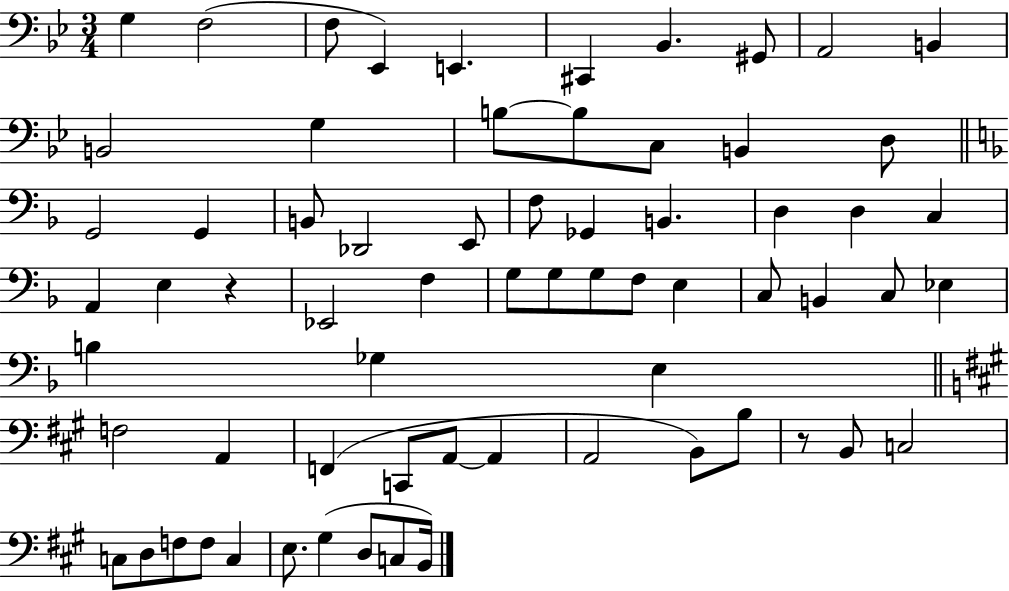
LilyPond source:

{
  \clef bass
  \numericTimeSignature
  \time 3/4
  \key bes \major
  g4 f2( | f8 ees,4) e,4. | cis,4 bes,4. gis,8 | a,2 b,4 | \break b,2 g4 | b8~ b8 c8 b,4 d8 | \bar "||" \break \key f \major g,2 g,4 | b,8 des,2 e,8 | f8 ges,4 b,4. | d4 d4 c4 | \break a,4 e4 r4 | ees,2 f4 | g8 g8 g8 f8 e4 | c8 b,4 c8 ees4 | \break b4 ges4 e4 | \bar "||" \break \key a \major f2 a,4 | f,4( c,8 a,8~ a,4 | a,2 b,8) b8 | r8 b,8 c2 | \break c8 d8 f8 f8 c4 | e8. gis4( d8 c8 b,16) | \bar "|."
}